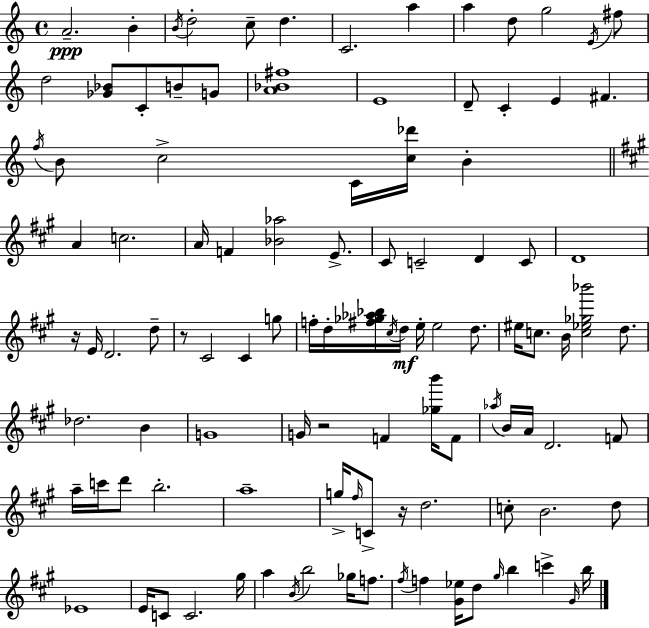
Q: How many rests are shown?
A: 4